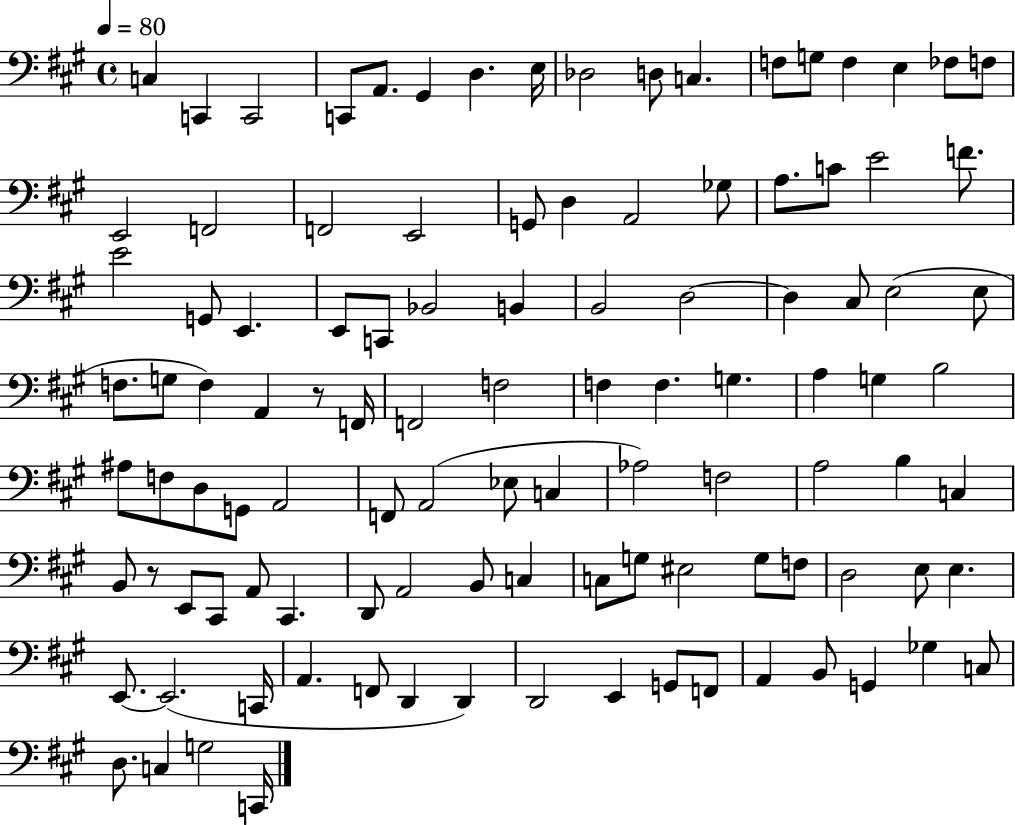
X:1
T:
M:C
L:1/8
Q:1/4=80
K:A clef=bass
=C,2 =C,,2 =C,,4 | =C,, A,,3/2 G,,2 D,3 E,/2 | _D,4 =D, =C,3 | =F, =G, =F,2 E,2 _F, =F, |
E,,4 =F,,4 | =F,,4 E,,4 | =G,, D,2 A,,4 _G, | A,3/2 =C E4 =F3/2 |
E4 =G,, E,,3 | E,, =C,, _B,,4 =B,,2 | B,,4 D,4- | D,2 C, (E,4 E, |
=F,3/2 =G, =F,2) A,,2 z =F,,/2 | =F,,4 =F,4 | =F,2 =F,3 =G,3 | A,2 =G,2 B,4 |
^A, =F, D, =G,, =A,,4 | =F,, (A,,4 _E, =C,2 | _A,4) =F,4 | A,4 B,2 =C,2 |
B,, z E,, C,, A,, C,,3 | D,, A,,4 B,, =C,2 | =C, =G, ^E,4 =G, =F, | D,4 E, E,3 |
E,,3/2- (E,,6 =C,,/2 | A,,3 =F,, D,,2 D,,2) | D,,4 E,,2 =G,, =F,, | A,,2 B,, =G,,2 _G,2 =C, |
D,3/2 =C,2 =G,4 =C,,/2 |]